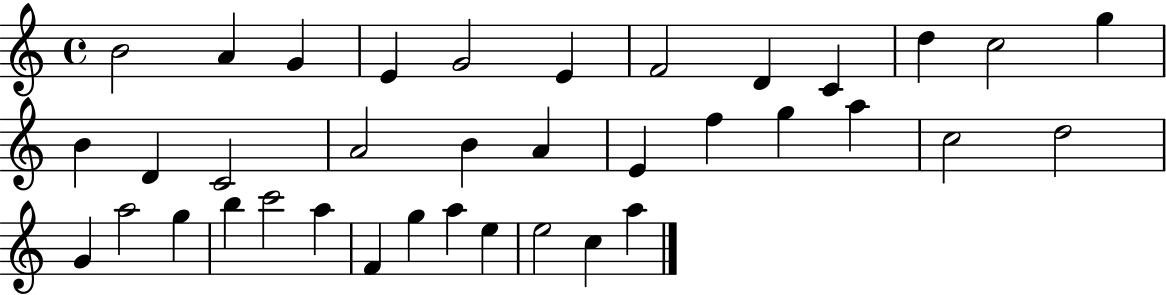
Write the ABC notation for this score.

X:1
T:
M:C
L:1/8
K:C
B4 A2 G2 | E2 G4 E2 | F4 D2 C2 | d2 c4 g2 |
B2 D2 C4 | A4 B2 A2 | E2 f2 g2 a2 | c4 d4 |
G2 a4 g2 | b2 c'4 a2 | F2 g2 a2 e2 | e4 c2 a2 |]